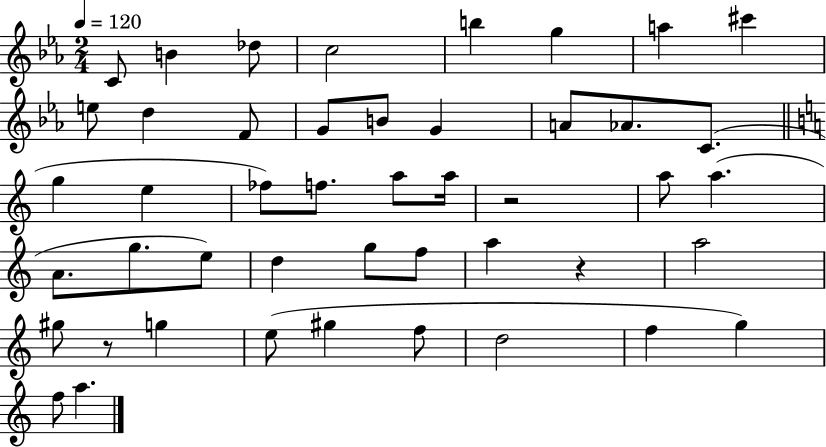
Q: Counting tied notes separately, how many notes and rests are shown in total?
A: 46